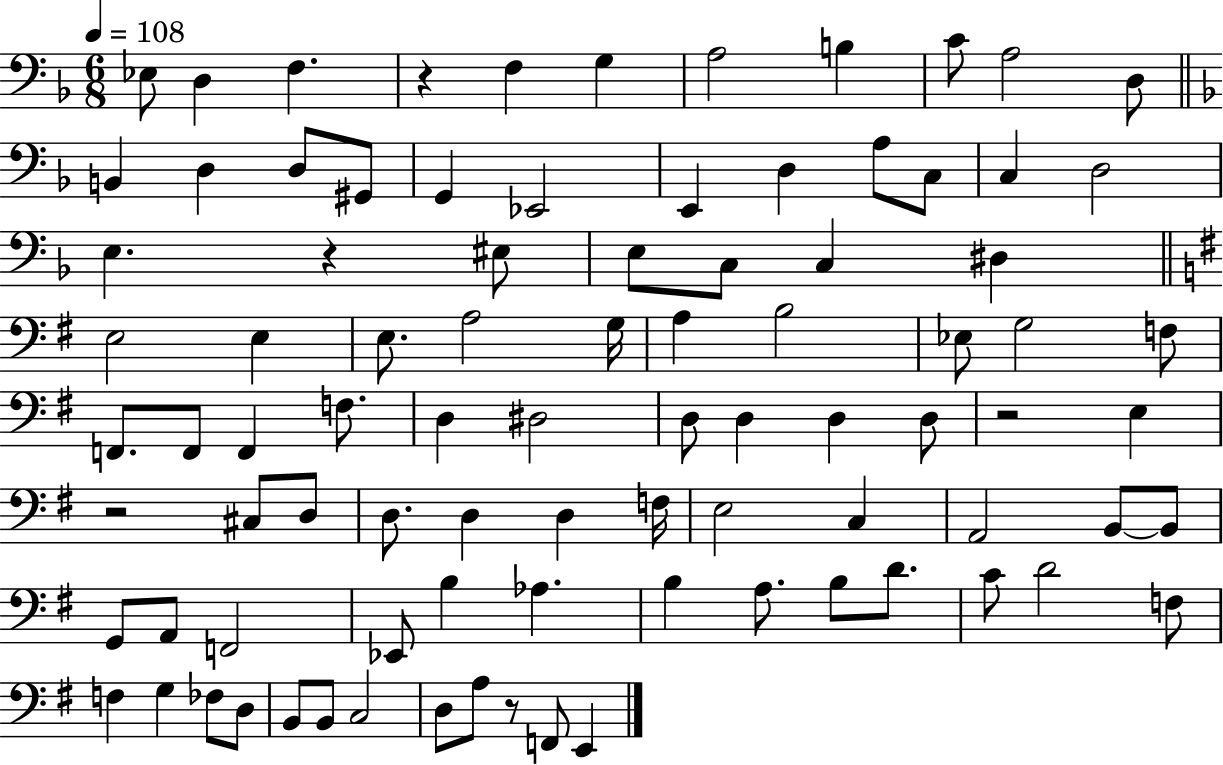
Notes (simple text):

Eb3/e D3/q F3/q. R/q F3/q G3/q A3/h B3/q C4/e A3/h D3/e B2/q D3/q D3/e G#2/e G2/q Eb2/h E2/q D3/q A3/e C3/e C3/q D3/h E3/q. R/q E#3/e E3/e C3/e C3/q D#3/q E3/h E3/q E3/e. A3/h G3/s A3/q B3/h Eb3/e G3/h F3/e F2/e. F2/e F2/q F3/e. D3/q D#3/h D3/e D3/q D3/q D3/e R/h E3/q R/h C#3/e D3/e D3/e. D3/q D3/q F3/s E3/h C3/q A2/h B2/e B2/e G2/e A2/e F2/h Eb2/e B3/q Ab3/q. B3/q A3/e. B3/e D4/e. C4/e D4/h F3/e F3/q G3/q Fb3/e D3/e B2/e B2/e C3/h D3/e A3/e R/e F2/e E2/q